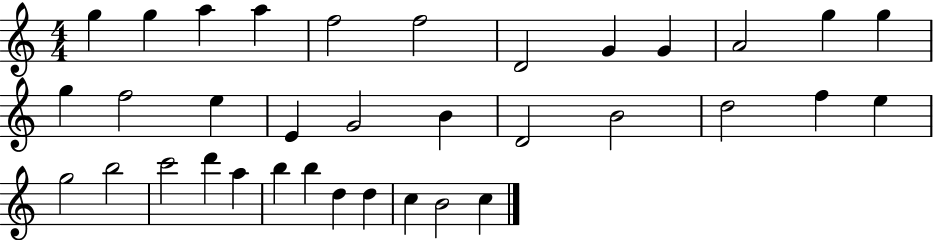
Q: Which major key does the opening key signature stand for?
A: C major